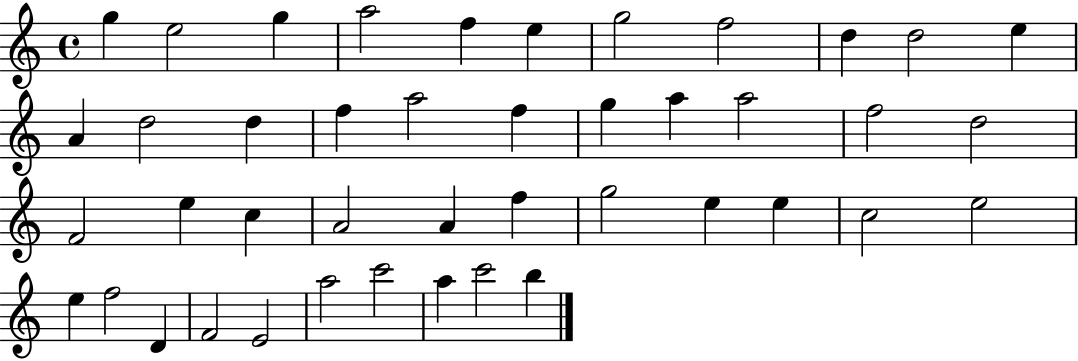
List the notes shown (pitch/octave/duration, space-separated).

G5/q E5/h G5/q A5/h F5/q E5/q G5/h F5/h D5/q D5/h E5/q A4/q D5/h D5/q F5/q A5/h F5/q G5/q A5/q A5/h F5/h D5/h F4/h E5/q C5/q A4/h A4/q F5/q G5/h E5/q E5/q C5/h E5/h E5/q F5/h D4/q F4/h E4/h A5/h C6/h A5/q C6/h B5/q